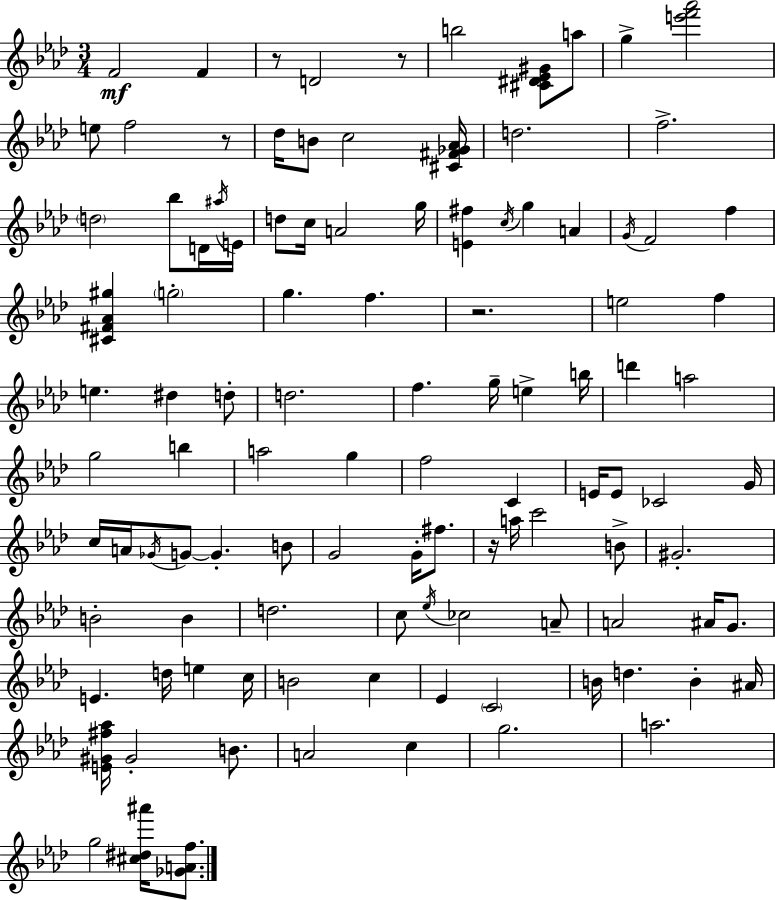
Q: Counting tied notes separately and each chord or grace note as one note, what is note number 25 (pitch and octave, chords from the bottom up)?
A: G5